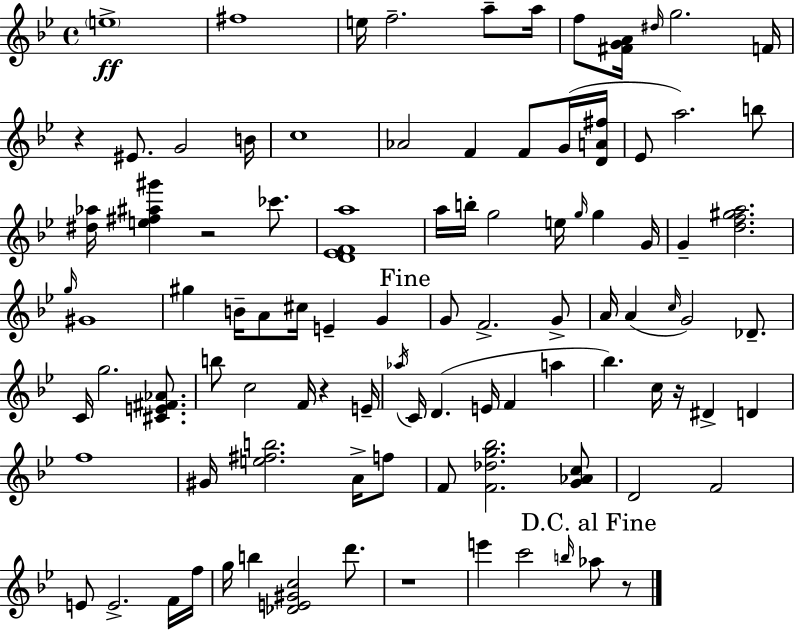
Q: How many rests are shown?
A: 6